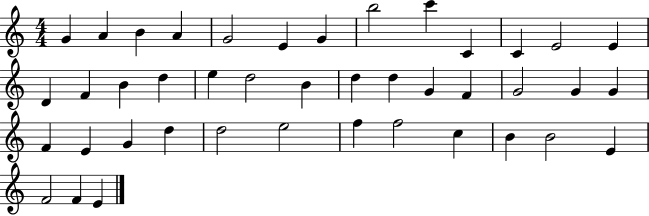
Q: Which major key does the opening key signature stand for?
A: C major